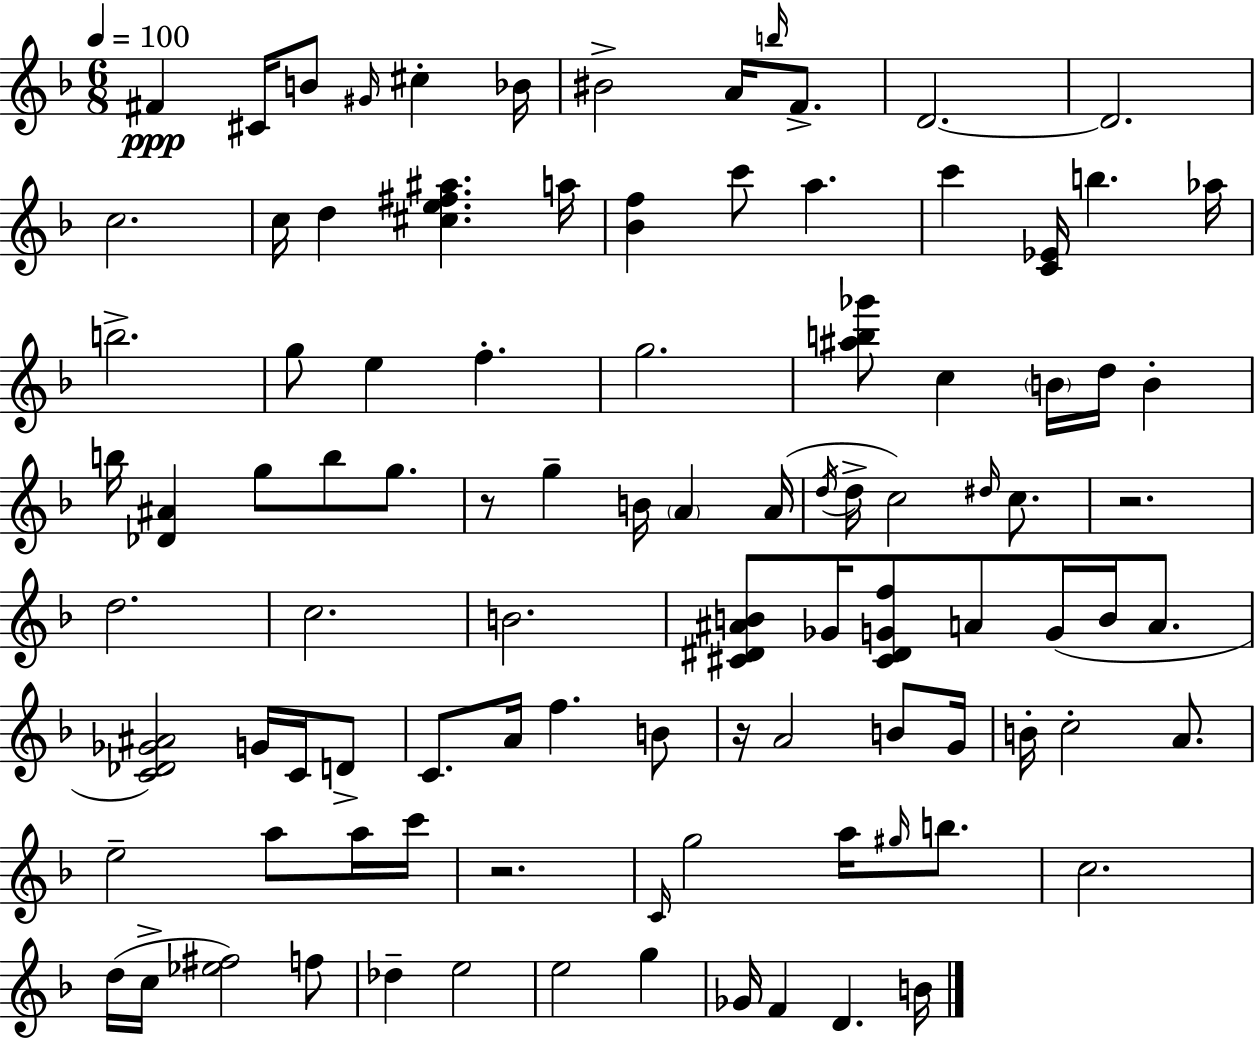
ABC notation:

X:1
T:
M:6/8
L:1/8
Q:1/4=100
K:Dm
!ppp!^F2 ^C/2 =B {^G/2} .^c2 _B/2 | !accent!^B4 A/2 {=b/2} !accent!F3/2 | D6- | D6 |
c6 | c/2 d2 [^ce^f^a]3 =a/2 | [Bf]2 c' a3 | c'2 [C_E]/2 =b3 _a/2 |
!accent!=b6 | g e2 .f3 | g6 | [^a=b_g'] c2 =B/2 d/2 .=B2 |
=b/2 [_D^A]2 g =b g3/2 | z !tenuto!g2 =B/2 A2 (A/2 | {/d/2} !accent!d/2 c4) {^d/2} c3/2 | z6 |
d6 | c6 | =B6 | [^C^D^A=B] _G/2 [^C^D=Gf] =A (=G/2 =B/2 =A3/2 |
[C_D_G^A]4) =G/2 C/2 !accent!=D | C3/2 A/2 f3 =B | z/2 A4 =B G/2 | .=B/2 .c4 A3/2 |
!tenuto!e4 a a/2 c'/2 | z6 | {C/2} g4 a/2 {^g/2} =b3/2 | c6 |
(d/2 !accent!c/2 [_e^f]4) =f | !tenuto!_d2 e4 | e4 g2 | _G/2 F2 D3 =B/2 |]